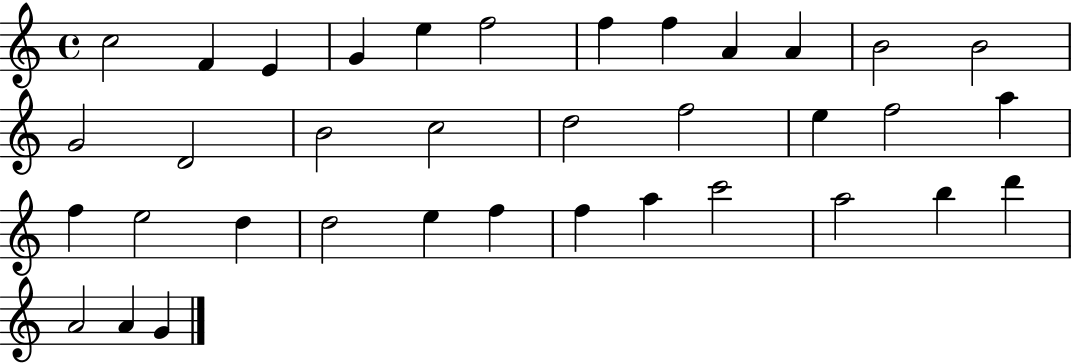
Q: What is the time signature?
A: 4/4